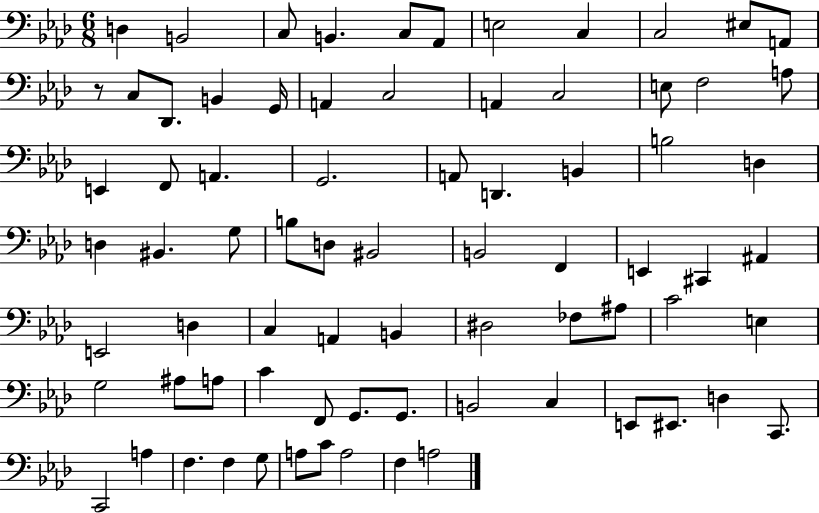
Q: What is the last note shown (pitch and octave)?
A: A3